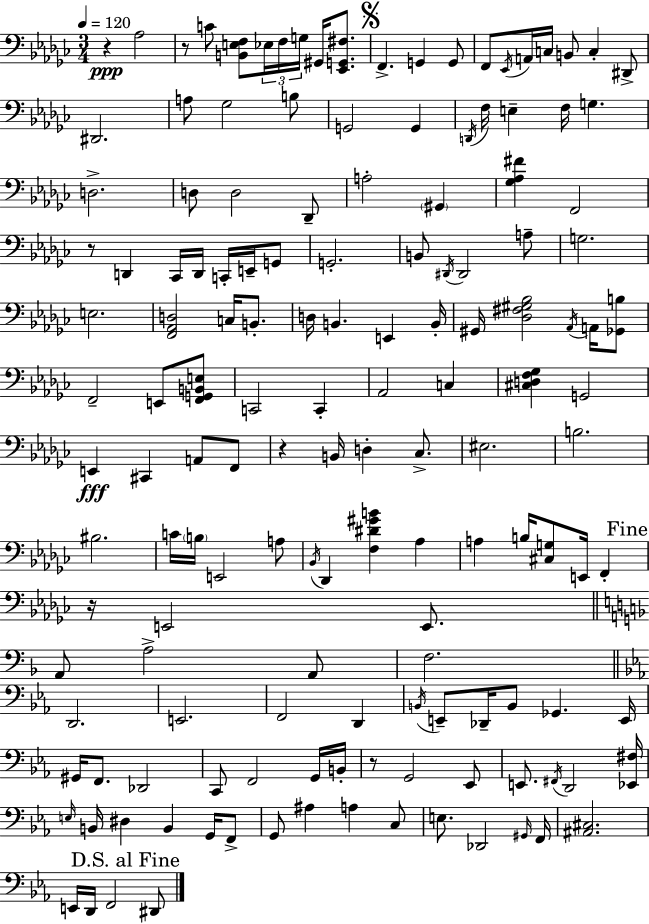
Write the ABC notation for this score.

X:1
T:
M:3/4
L:1/8
Q:1/4=120
K:Ebm clef=bass
!ppp!z2 A,4 | z =C [=B,,=E,F,] (3_E,/2 F,/2 =G,/2 ^G,,/2 [_E,,=G,,^F,]3/2 !segno!| !accent!F,,3 =G,,2 =G,, | F,, {/E,,/2} =A,,/2 =C,/2 =B,, .=C,2 !accent!^D,, |
^D,,6 | =A, G,4 =B, | =G,,4 =G,,2 | {/=D,,/2} F,/2 !tenuto!=E,2 F,/2 =G,3 |
!accent!=D,6 | =D, =D,4 !tenuto!_D,, | .=A,4 ^G,,2 | [G,A,^F]2 =F,,4 |
z =D,,2 C,,/2 =D,,/2 .=C,,/2 !tenuto!=E,,/2 =G,, | .=G,,6 | =B,, {/^D,,/2} ^D,,4 !tenuto!=A, | =G,6 |
=E,6 | [F,,A,,=D,]4 =C,/2 .=B,,3/2 | =D,/2 =B,,3 =E,,2 .=B,,/2 | ^G,,/2 [D,^F,^G,B,]4 {/A,,/2} =A,,/2 [_G,,=B,] |
!tenuto!F,,4 =E,, [F,,=G,,=B,,=E,] | =C,,4 .=C,,2 | A,,4 =C,2 | [^C,=D,F,G,]2 =G,,4 |
!fff!=E,,2 ^C,,2 =A,, F,, | z2 =B,,/2 .=D,2 !accent!C,3/2 | ^E,6 | =B,6 |
^B,6 | =C/2 =B,/2 =E,,4 =A, | {/B,,/2} D,,2 [F,^D^G=B]2 A,2 | =A,2 =B,/2 [^C,=G,] =E,,/2 .F,,2 "^Fine"|
z/2 =E,,4 =E,,3/2 ||
K:F clef=bass
A,, !accent!A,4 A,, | F,6 ||
K:Cm clef=bass
D,,6 | =E,,6 | F,,4 D,,2 | {/=B,,/2} !tenuto!=E,, !tenuto!_D,,/2 =B,, _G,,3 =E,,/2 |
^G,,/2 F,,3/2 _D,,4 | C,, F,,4 G,,/2 .=B,,/2 | z G,,4 E,, | =E,,3/2 {/^F,,/2} D,,4 [_E,,^F,]/2 |
{=E,/2} =B,,/2 ^D,2 =B,,2 G,,/2 !accent!F,, | G,, ^A,2 =A,2 C, | =E,3/2 _D,,4 {^G,,/2} F,,/2 | [^A,,^C,]6 |
=E,,/2 D,,/2 F,,4 ^D,, "^D.S. al Fine"|]